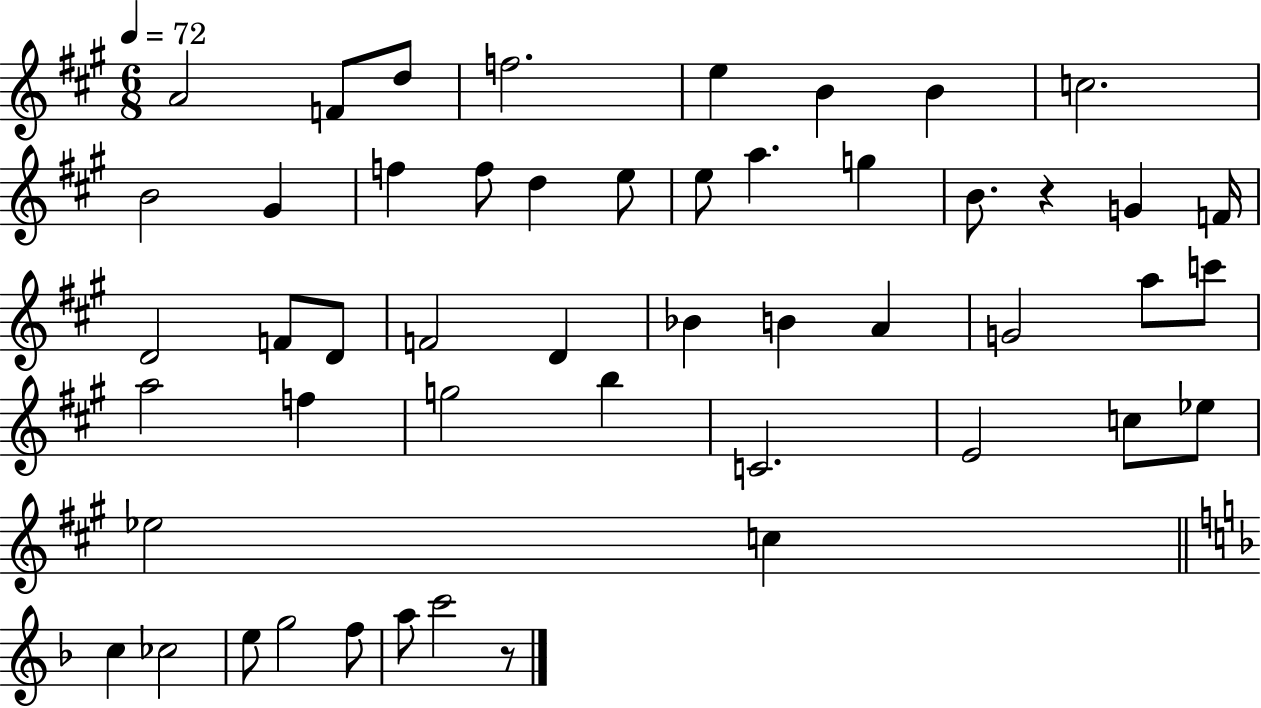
X:1
T:
M:6/8
L:1/8
Q:1/4=72
K:A
A4 =F d | =f6 | e2 B2 B2 | =c6 |
B4 G2 | =f2 =f d2 e | e a3 =g2 | B3/2 z2 =G2 =F/2 |
D4 =F D | =F4 D2 | _B2 =B2 A2 | =G4 a =c' |
a4 =f2 | =g4 b2 | =C6 | E4 =c _e |
_e4 =c2 ||
K:F
c2 _c4 | e g4 f | a c'4 z |]